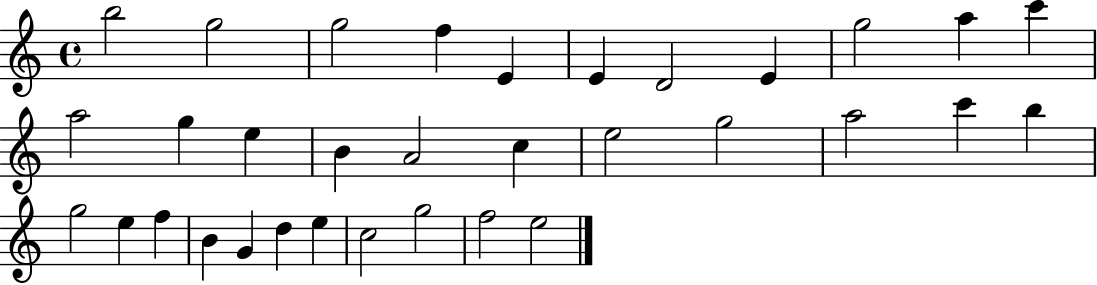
{
  \clef treble
  \time 4/4
  \defaultTimeSignature
  \key c \major
  b''2 g''2 | g''2 f''4 e'4 | e'4 d'2 e'4 | g''2 a''4 c'''4 | \break a''2 g''4 e''4 | b'4 a'2 c''4 | e''2 g''2 | a''2 c'''4 b''4 | \break g''2 e''4 f''4 | b'4 g'4 d''4 e''4 | c''2 g''2 | f''2 e''2 | \break \bar "|."
}